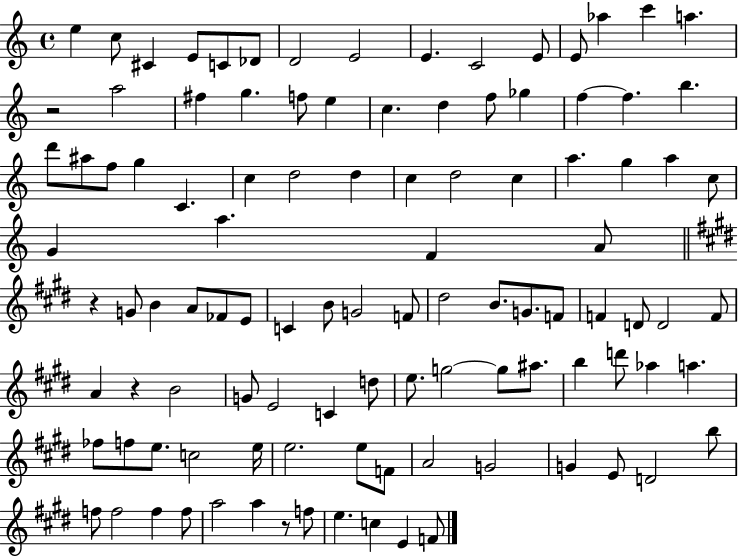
E5/q C5/e C#4/q E4/e C4/e Db4/e D4/h E4/h E4/q. C4/h E4/e E4/e Ab5/q C6/q A5/q. R/h A5/h F#5/q G5/q. F5/e E5/q C5/q. D5/q F5/e Gb5/q F5/q F5/q. B5/q. D6/e A#5/e F5/e G5/q C4/q. C5/q D5/h D5/q C5/q D5/h C5/q A5/q. G5/q A5/q C5/e G4/q A5/q. F4/q A4/e R/q G4/e B4/q A4/e Fb4/e E4/e C4/q B4/e G4/h F4/e D#5/h B4/e. G4/e. F4/e F4/q D4/e D4/h F4/e A4/q R/q B4/h G4/e E4/h C4/q D5/e E5/e. G5/h G5/e A#5/e. B5/q D6/e Ab5/q A5/q. Fb5/e F5/e E5/e. C5/h E5/s E5/h. E5/e F4/e A4/h G4/h G4/q E4/e D4/h B5/e F5/e F5/h F5/q F5/e A5/h A5/q R/e F5/e E5/q. C5/q E4/q F4/e